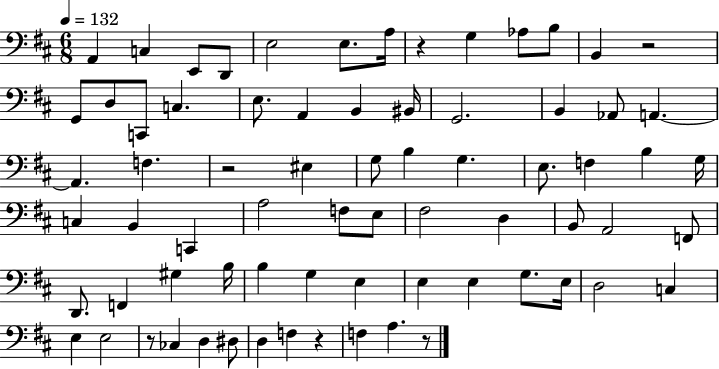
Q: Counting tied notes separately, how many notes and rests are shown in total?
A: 72